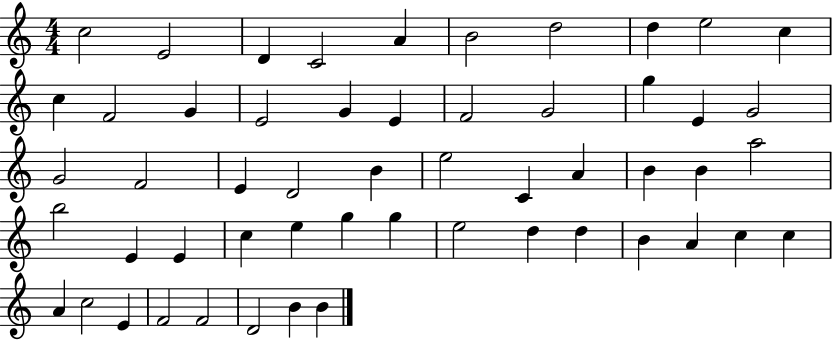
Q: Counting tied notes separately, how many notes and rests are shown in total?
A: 54